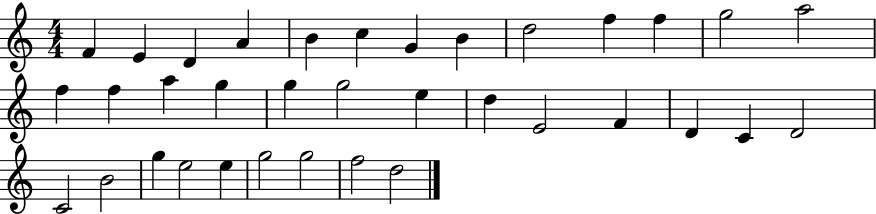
X:1
T:
M:4/4
L:1/8
K:C
F2 E2 D2 A2 | B2 c2 G2 B2 | d4 f2 f2 | g4 a4 |
f2 f2 a2 g2 | g2 g4 e2 | d2 E4 F2 | D2 C2 D4 |
C4 B4 | g2 e4 e2 | g4 g4 | f4 d4 |]